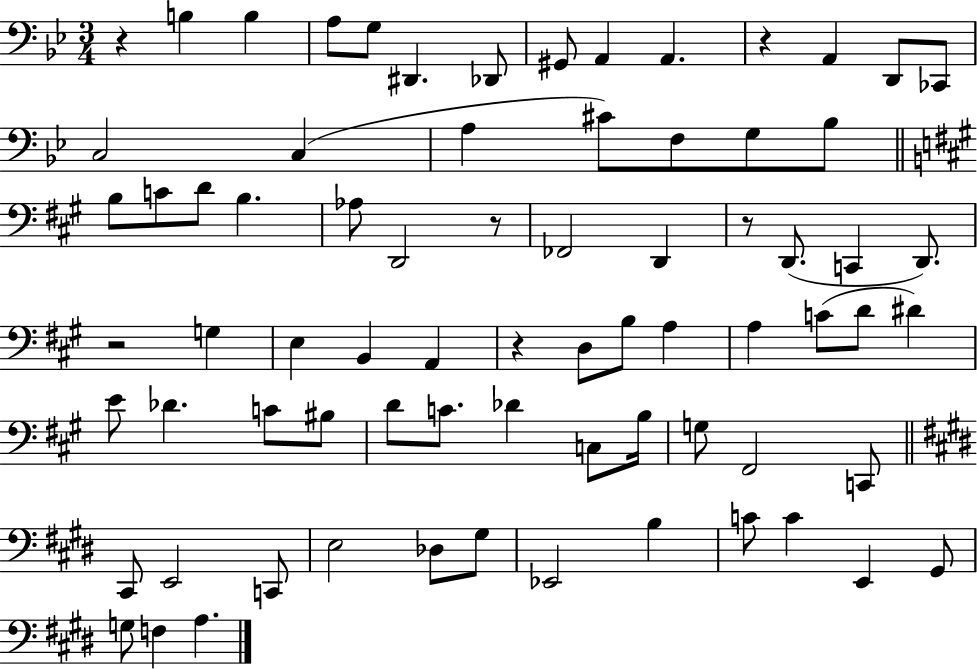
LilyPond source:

{
  \clef bass
  \numericTimeSignature
  \time 3/4
  \key bes \major
  r4 b4 b4 | a8 g8 dis,4. des,8 | gis,8 a,4 a,4. | r4 a,4 d,8 ces,8 | \break c2 c4( | a4 cis'8) f8 g8 bes8 | \bar "||" \break \key a \major b8 c'8 d'8 b4. | aes8 d,2 r8 | fes,2 d,4 | r8 d,8.( c,4 d,8.) | \break r2 g4 | e4 b,4 a,4 | r4 d8 b8 a4 | a4 c'8( d'8 dis'4) | \break e'8 des'4. c'8 bis8 | d'8 c'8. des'4 c8 b16 | g8 fis,2 c,8 | \bar "||" \break \key e \major cis,8 e,2 c,8 | e2 des8 gis8 | ees,2 b4 | c'8 c'4 e,4 gis,8 | \break g8 f4 a4. | \bar "|."
}